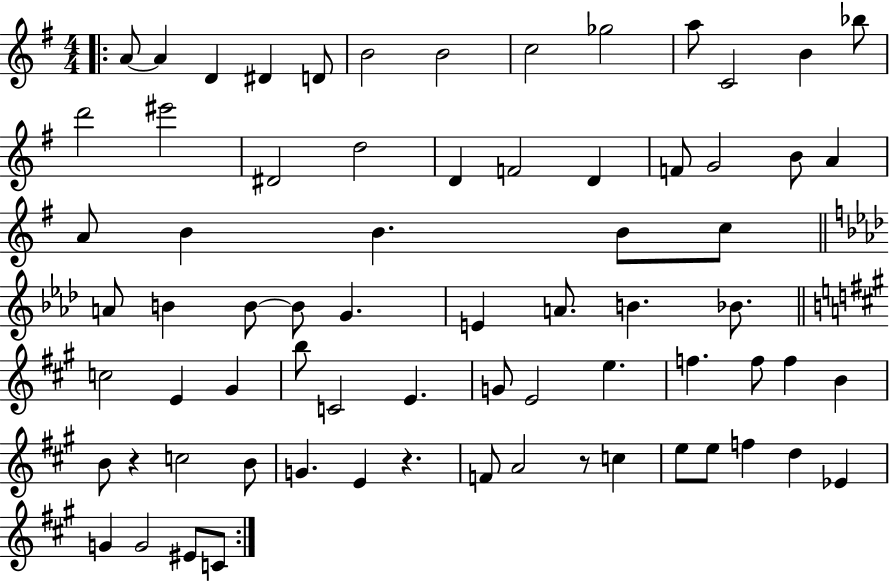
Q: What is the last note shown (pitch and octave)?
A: C4